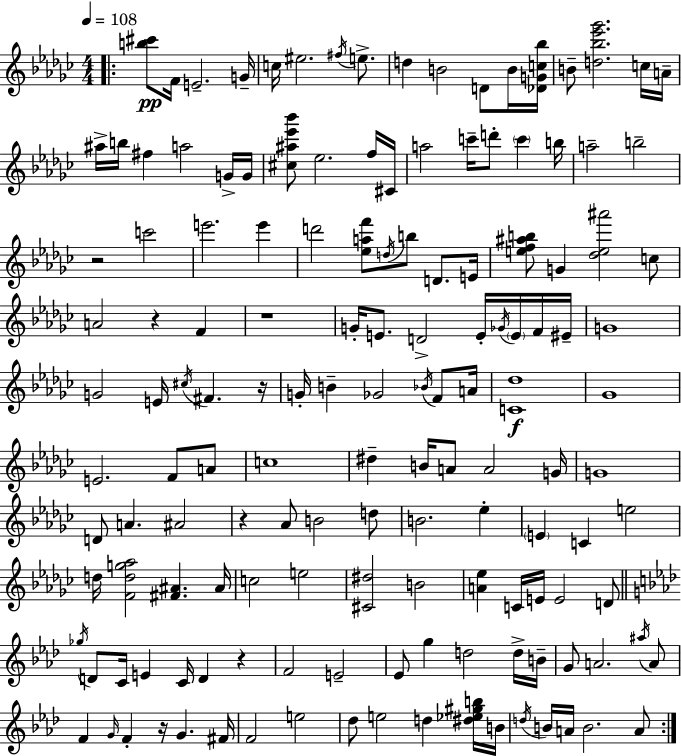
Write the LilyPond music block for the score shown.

{
  \clef treble
  \numericTimeSignature
  \time 4/4
  \key ees \minor
  \tempo 4 = 108
  \repeat volta 2 { \bar ".|:" <b'' cis'''>8\pp f'16 e'2.-- g'16-- | c''16 eis''2. \acciaccatura { fis''16 } e''8.-> | d''4 b'2 d'8 b'16 <des' g' c'' bes''>16 | b'8-- <d'' bes'' ees''' ges'''>2. c''16 a'16-- | \break ais''16-> b''16 fis''4 a''2 g'16-> g'16 | <cis'' ais'' ees''' bes'''>8 ees''2. f''16 cis'16 | a''2 c'''16-- d'''8-. \parenthesize c'''4 b''16 | a''2-- b''2-- | \break r2 c'''2 | e'''2. e'''4 | d'''2 <ees'' a'' f'''>8 \acciaccatura { d''16 } b''8 d'8. e'16 | <e'' f'' ais'' b''>8 g'4 <des'' e'' ais'''>2 c''8 | \break a'2 r4 f'4 | r1 | g'16-. e'8. d'2-> e'16-. \acciaccatura { ges'16 } \parenthesize e'16 f'16 eis'16-- | g'1 | \break g'2 e'16 \acciaccatura { cis''16 } fis'4. r16 | g'16-. b'4-- ges'2 \acciaccatura { bes'16 } f'8 a'16 | <c' des''>1\f | ges'1 | \break e'2. f'8 a'8 | c''1 | dis''4-- b'16 a'8 a'2 g'16 | g'1 | \break d'8 a'4. ais'2 | r4 aes'8 b'2 d''8 | b'2. ees''4-. | \parenthesize e'4 c'4 e''2 | \break d''16 <f' d'' g'' aes''>2 <fis' ais'>4. ais'16 | c''2 e''2 | <cis' dis''>2 b'2 | <a' ees''>4 c'16 e'16 e'2 d'8 | \break \bar "||" \break \key f \minor \acciaccatura { ges''16 } d'8 c'16 e'4 c'16 d'4 r4 | f'2 e'2-- | ees'8 g''4 d''2 d''16-> b'16-- | g'8 a'2. \acciaccatura { ais''16 } a'8 | \break f'4 \grace { g'16 } f'4-. r16 g'4. fis'16 | f'2 e''2 | des''8 e''2 d''4 <dis'' ees'' gis'' b''>16 b'16 | \acciaccatura { d''16 } b'16 a'16 b'2. a'8 | \break }
}